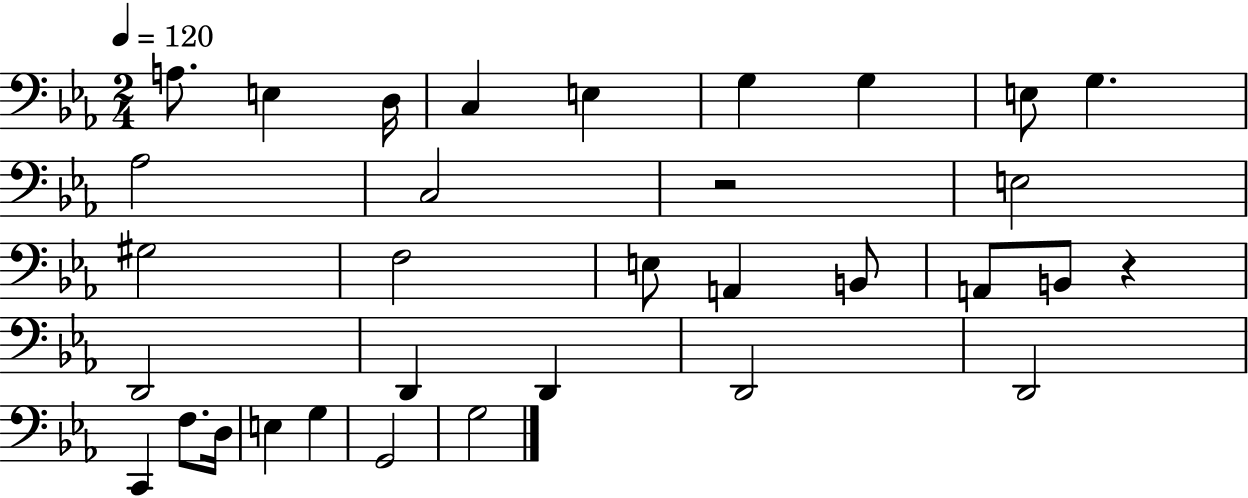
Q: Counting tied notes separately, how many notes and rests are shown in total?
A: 33